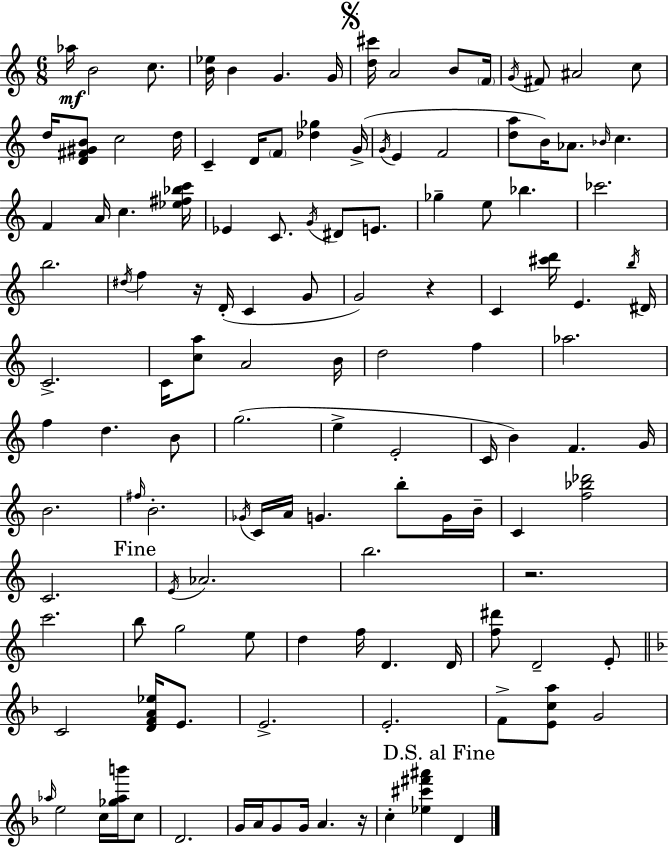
{
  \clef treble
  \numericTimeSignature
  \time 6/8
  \key a \minor
  aes''16\mf b'2 c''8. | <b' ees''>16 b'4 g'4. g'16 | \mark \markup { \musicglyph "scripts.segno" } <d'' cis'''>16 a'2 b'8 \parenthesize f'16 | \acciaccatura { g'16 } fis'8 ais'2 c''8 | \break d''16 <d' fis' gis' b'>8 c''2 d''16 | c'4-- d'16 \parenthesize f'8 <des'' ges''>4 g'16->( | \acciaccatura { g'16 } e'4 f'2 | <d'' a''>8 b'16) aes'8. \grace { bes'16 } c''4. | \break f'4 a'16 c''4. <ees'' fis'' bes'' c'''>16 | ees'4 c'8. \acciaccatura { g'16 } dis'8 e'8. | ges''4-- e''8 bes''4. | ces'''2. | \break b''2. | \acciaccatura { dis''16 } f''4 r16 d'16-.( c'4 g'8 | g'2) r4 | c'4 <cis''' d'''>16 e'4. \acciaccatura { b''16 } dis'16 | \break c'2.-> | c'16 <c'' a''>8 a'2 b'16 | d''2 f''4 | aes''2. | \break f''4 d''4. b'8 | g''2.( | e''4-> e'2-. | c'16 b'4) f'4. g'16 | \break b'2. | \grace { fis''16 } b'2.-. | \acciaccatura { ges'16 } c'16 a'16 g'4. b''8-. g'16 b'16-- | c'4 <f'' bes'' des'''>2 | \break c'2. | \once \override Score.RehearsalMark.break-visibility = #begin-of-line-invisible \once \override Score.RehearsalMark.self-alignment-X = #RIGHT \mark "Fine" \acciaccatura { e'16 } aes'2. | b''2. | r2. | \break c'''2. | b''8 g''2 e''8 | d''4 f''16 d'4. d'16 | <f'' dis'''>8 d'2-- e'8-. | \break \bar "||" \break \key f \major c'2 <d' f' a' ees''>16 e'8. | e'2.-> | e'2.-. | f'8-> <e' c'' a''>8 g'2 | \break \grace { aes''16 } e''2 c''16 <ges'' aes'' b'''>16 c''8 | d'2. | g'16 a'16 g'8 g'16 a'4. r16 | c''4-. <ees'' cis''' fis''' ais'''>4 d'4 | \break \once \override Score.RehearsalMark.break-visibility = #begin-of-line-invisible \once \override Score.RehearsalMark.self-alignment-X = #RIGHT \mark "D.S. al Fine" \bar "|."
}